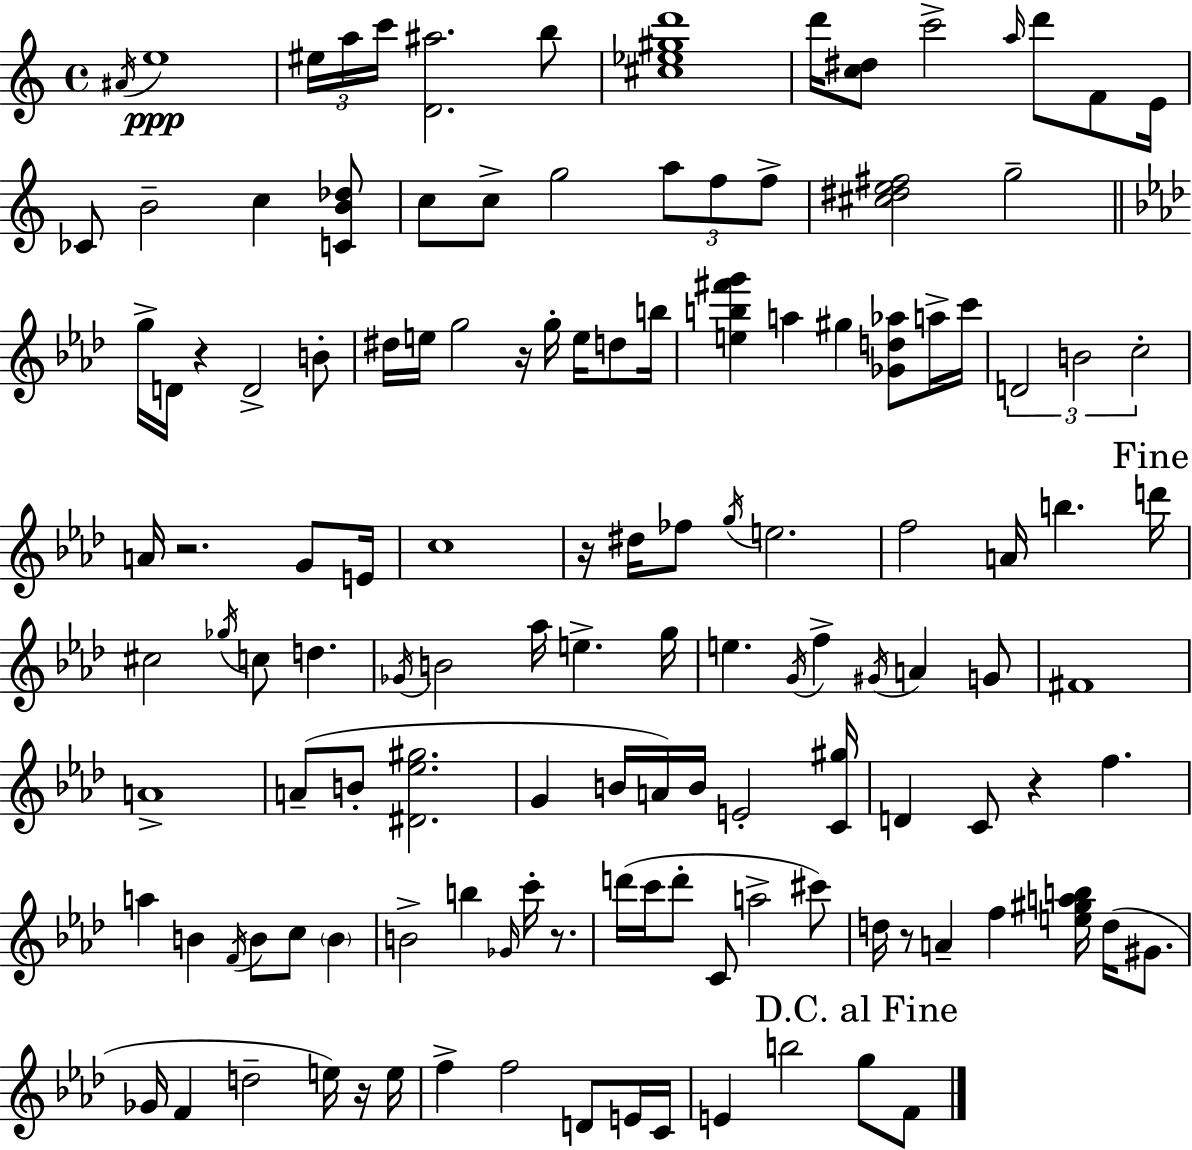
{A#4/s} E5/w 3(E#5/s A5/s C6/s) [D4,A#5]/h. B5/e [C#5,Eb5,G#5,D6]/w D6/s [C5,D#5]/e C6/h {A5/s} D6/e F4/e E4/s Cb4/e B4/h C5/q [C4,B4,Db5]/e C5/e C5/e G5/h 3(A5/e F5/e F5/e) [C#5,D#5,E5,F#5]/h G5/h G5/s D4/s R/q D4/h B4/e D#5/s E5/s G5/h R/s G5/s E5/s D5/e B5/s [E5,B5,F#6,G6]/q A5/q G#5/q [Gb4,D5,Ab5]/e A5/s C6/s 3(D4/h B4/h C5/h) A4/s R/h. G4/e E4/s C5/w R/s D#5/s Fb5/e {G5/s} E5/h. F5/h A4/s B5/q. D6/s C#5/h {Gb5/s} C5/e D5/q. {Gb4/s} B4/h Ab5/s E5/q. G5/s E5/q. {G4/s} F5/q {G#4/s} A4/q G4/e F#4/w A4/w A4/e B4/e [D#4,Eb5,G#5]/h. G4/q B4/s A4/s B4/s E4/h [C4,G#5]/s D4/q C4/e R/q F5/q. A5/q B4/q {F4/s} B4/e C5/e B4/q B4/h B5/q {Gb4/s} C6/s R/e. D6/s C6/s D6/e C4/e A5/h C#6/e D5/s R/e A4/q F5/q [E5,G#5,A5,B5]/s D5/s G#4/e. Gb4/s F4/q D5/h E5/s R/s E5/s F5/q F5/h D4/e E4/s C4/s E4/q B5/h G5/e F4/e